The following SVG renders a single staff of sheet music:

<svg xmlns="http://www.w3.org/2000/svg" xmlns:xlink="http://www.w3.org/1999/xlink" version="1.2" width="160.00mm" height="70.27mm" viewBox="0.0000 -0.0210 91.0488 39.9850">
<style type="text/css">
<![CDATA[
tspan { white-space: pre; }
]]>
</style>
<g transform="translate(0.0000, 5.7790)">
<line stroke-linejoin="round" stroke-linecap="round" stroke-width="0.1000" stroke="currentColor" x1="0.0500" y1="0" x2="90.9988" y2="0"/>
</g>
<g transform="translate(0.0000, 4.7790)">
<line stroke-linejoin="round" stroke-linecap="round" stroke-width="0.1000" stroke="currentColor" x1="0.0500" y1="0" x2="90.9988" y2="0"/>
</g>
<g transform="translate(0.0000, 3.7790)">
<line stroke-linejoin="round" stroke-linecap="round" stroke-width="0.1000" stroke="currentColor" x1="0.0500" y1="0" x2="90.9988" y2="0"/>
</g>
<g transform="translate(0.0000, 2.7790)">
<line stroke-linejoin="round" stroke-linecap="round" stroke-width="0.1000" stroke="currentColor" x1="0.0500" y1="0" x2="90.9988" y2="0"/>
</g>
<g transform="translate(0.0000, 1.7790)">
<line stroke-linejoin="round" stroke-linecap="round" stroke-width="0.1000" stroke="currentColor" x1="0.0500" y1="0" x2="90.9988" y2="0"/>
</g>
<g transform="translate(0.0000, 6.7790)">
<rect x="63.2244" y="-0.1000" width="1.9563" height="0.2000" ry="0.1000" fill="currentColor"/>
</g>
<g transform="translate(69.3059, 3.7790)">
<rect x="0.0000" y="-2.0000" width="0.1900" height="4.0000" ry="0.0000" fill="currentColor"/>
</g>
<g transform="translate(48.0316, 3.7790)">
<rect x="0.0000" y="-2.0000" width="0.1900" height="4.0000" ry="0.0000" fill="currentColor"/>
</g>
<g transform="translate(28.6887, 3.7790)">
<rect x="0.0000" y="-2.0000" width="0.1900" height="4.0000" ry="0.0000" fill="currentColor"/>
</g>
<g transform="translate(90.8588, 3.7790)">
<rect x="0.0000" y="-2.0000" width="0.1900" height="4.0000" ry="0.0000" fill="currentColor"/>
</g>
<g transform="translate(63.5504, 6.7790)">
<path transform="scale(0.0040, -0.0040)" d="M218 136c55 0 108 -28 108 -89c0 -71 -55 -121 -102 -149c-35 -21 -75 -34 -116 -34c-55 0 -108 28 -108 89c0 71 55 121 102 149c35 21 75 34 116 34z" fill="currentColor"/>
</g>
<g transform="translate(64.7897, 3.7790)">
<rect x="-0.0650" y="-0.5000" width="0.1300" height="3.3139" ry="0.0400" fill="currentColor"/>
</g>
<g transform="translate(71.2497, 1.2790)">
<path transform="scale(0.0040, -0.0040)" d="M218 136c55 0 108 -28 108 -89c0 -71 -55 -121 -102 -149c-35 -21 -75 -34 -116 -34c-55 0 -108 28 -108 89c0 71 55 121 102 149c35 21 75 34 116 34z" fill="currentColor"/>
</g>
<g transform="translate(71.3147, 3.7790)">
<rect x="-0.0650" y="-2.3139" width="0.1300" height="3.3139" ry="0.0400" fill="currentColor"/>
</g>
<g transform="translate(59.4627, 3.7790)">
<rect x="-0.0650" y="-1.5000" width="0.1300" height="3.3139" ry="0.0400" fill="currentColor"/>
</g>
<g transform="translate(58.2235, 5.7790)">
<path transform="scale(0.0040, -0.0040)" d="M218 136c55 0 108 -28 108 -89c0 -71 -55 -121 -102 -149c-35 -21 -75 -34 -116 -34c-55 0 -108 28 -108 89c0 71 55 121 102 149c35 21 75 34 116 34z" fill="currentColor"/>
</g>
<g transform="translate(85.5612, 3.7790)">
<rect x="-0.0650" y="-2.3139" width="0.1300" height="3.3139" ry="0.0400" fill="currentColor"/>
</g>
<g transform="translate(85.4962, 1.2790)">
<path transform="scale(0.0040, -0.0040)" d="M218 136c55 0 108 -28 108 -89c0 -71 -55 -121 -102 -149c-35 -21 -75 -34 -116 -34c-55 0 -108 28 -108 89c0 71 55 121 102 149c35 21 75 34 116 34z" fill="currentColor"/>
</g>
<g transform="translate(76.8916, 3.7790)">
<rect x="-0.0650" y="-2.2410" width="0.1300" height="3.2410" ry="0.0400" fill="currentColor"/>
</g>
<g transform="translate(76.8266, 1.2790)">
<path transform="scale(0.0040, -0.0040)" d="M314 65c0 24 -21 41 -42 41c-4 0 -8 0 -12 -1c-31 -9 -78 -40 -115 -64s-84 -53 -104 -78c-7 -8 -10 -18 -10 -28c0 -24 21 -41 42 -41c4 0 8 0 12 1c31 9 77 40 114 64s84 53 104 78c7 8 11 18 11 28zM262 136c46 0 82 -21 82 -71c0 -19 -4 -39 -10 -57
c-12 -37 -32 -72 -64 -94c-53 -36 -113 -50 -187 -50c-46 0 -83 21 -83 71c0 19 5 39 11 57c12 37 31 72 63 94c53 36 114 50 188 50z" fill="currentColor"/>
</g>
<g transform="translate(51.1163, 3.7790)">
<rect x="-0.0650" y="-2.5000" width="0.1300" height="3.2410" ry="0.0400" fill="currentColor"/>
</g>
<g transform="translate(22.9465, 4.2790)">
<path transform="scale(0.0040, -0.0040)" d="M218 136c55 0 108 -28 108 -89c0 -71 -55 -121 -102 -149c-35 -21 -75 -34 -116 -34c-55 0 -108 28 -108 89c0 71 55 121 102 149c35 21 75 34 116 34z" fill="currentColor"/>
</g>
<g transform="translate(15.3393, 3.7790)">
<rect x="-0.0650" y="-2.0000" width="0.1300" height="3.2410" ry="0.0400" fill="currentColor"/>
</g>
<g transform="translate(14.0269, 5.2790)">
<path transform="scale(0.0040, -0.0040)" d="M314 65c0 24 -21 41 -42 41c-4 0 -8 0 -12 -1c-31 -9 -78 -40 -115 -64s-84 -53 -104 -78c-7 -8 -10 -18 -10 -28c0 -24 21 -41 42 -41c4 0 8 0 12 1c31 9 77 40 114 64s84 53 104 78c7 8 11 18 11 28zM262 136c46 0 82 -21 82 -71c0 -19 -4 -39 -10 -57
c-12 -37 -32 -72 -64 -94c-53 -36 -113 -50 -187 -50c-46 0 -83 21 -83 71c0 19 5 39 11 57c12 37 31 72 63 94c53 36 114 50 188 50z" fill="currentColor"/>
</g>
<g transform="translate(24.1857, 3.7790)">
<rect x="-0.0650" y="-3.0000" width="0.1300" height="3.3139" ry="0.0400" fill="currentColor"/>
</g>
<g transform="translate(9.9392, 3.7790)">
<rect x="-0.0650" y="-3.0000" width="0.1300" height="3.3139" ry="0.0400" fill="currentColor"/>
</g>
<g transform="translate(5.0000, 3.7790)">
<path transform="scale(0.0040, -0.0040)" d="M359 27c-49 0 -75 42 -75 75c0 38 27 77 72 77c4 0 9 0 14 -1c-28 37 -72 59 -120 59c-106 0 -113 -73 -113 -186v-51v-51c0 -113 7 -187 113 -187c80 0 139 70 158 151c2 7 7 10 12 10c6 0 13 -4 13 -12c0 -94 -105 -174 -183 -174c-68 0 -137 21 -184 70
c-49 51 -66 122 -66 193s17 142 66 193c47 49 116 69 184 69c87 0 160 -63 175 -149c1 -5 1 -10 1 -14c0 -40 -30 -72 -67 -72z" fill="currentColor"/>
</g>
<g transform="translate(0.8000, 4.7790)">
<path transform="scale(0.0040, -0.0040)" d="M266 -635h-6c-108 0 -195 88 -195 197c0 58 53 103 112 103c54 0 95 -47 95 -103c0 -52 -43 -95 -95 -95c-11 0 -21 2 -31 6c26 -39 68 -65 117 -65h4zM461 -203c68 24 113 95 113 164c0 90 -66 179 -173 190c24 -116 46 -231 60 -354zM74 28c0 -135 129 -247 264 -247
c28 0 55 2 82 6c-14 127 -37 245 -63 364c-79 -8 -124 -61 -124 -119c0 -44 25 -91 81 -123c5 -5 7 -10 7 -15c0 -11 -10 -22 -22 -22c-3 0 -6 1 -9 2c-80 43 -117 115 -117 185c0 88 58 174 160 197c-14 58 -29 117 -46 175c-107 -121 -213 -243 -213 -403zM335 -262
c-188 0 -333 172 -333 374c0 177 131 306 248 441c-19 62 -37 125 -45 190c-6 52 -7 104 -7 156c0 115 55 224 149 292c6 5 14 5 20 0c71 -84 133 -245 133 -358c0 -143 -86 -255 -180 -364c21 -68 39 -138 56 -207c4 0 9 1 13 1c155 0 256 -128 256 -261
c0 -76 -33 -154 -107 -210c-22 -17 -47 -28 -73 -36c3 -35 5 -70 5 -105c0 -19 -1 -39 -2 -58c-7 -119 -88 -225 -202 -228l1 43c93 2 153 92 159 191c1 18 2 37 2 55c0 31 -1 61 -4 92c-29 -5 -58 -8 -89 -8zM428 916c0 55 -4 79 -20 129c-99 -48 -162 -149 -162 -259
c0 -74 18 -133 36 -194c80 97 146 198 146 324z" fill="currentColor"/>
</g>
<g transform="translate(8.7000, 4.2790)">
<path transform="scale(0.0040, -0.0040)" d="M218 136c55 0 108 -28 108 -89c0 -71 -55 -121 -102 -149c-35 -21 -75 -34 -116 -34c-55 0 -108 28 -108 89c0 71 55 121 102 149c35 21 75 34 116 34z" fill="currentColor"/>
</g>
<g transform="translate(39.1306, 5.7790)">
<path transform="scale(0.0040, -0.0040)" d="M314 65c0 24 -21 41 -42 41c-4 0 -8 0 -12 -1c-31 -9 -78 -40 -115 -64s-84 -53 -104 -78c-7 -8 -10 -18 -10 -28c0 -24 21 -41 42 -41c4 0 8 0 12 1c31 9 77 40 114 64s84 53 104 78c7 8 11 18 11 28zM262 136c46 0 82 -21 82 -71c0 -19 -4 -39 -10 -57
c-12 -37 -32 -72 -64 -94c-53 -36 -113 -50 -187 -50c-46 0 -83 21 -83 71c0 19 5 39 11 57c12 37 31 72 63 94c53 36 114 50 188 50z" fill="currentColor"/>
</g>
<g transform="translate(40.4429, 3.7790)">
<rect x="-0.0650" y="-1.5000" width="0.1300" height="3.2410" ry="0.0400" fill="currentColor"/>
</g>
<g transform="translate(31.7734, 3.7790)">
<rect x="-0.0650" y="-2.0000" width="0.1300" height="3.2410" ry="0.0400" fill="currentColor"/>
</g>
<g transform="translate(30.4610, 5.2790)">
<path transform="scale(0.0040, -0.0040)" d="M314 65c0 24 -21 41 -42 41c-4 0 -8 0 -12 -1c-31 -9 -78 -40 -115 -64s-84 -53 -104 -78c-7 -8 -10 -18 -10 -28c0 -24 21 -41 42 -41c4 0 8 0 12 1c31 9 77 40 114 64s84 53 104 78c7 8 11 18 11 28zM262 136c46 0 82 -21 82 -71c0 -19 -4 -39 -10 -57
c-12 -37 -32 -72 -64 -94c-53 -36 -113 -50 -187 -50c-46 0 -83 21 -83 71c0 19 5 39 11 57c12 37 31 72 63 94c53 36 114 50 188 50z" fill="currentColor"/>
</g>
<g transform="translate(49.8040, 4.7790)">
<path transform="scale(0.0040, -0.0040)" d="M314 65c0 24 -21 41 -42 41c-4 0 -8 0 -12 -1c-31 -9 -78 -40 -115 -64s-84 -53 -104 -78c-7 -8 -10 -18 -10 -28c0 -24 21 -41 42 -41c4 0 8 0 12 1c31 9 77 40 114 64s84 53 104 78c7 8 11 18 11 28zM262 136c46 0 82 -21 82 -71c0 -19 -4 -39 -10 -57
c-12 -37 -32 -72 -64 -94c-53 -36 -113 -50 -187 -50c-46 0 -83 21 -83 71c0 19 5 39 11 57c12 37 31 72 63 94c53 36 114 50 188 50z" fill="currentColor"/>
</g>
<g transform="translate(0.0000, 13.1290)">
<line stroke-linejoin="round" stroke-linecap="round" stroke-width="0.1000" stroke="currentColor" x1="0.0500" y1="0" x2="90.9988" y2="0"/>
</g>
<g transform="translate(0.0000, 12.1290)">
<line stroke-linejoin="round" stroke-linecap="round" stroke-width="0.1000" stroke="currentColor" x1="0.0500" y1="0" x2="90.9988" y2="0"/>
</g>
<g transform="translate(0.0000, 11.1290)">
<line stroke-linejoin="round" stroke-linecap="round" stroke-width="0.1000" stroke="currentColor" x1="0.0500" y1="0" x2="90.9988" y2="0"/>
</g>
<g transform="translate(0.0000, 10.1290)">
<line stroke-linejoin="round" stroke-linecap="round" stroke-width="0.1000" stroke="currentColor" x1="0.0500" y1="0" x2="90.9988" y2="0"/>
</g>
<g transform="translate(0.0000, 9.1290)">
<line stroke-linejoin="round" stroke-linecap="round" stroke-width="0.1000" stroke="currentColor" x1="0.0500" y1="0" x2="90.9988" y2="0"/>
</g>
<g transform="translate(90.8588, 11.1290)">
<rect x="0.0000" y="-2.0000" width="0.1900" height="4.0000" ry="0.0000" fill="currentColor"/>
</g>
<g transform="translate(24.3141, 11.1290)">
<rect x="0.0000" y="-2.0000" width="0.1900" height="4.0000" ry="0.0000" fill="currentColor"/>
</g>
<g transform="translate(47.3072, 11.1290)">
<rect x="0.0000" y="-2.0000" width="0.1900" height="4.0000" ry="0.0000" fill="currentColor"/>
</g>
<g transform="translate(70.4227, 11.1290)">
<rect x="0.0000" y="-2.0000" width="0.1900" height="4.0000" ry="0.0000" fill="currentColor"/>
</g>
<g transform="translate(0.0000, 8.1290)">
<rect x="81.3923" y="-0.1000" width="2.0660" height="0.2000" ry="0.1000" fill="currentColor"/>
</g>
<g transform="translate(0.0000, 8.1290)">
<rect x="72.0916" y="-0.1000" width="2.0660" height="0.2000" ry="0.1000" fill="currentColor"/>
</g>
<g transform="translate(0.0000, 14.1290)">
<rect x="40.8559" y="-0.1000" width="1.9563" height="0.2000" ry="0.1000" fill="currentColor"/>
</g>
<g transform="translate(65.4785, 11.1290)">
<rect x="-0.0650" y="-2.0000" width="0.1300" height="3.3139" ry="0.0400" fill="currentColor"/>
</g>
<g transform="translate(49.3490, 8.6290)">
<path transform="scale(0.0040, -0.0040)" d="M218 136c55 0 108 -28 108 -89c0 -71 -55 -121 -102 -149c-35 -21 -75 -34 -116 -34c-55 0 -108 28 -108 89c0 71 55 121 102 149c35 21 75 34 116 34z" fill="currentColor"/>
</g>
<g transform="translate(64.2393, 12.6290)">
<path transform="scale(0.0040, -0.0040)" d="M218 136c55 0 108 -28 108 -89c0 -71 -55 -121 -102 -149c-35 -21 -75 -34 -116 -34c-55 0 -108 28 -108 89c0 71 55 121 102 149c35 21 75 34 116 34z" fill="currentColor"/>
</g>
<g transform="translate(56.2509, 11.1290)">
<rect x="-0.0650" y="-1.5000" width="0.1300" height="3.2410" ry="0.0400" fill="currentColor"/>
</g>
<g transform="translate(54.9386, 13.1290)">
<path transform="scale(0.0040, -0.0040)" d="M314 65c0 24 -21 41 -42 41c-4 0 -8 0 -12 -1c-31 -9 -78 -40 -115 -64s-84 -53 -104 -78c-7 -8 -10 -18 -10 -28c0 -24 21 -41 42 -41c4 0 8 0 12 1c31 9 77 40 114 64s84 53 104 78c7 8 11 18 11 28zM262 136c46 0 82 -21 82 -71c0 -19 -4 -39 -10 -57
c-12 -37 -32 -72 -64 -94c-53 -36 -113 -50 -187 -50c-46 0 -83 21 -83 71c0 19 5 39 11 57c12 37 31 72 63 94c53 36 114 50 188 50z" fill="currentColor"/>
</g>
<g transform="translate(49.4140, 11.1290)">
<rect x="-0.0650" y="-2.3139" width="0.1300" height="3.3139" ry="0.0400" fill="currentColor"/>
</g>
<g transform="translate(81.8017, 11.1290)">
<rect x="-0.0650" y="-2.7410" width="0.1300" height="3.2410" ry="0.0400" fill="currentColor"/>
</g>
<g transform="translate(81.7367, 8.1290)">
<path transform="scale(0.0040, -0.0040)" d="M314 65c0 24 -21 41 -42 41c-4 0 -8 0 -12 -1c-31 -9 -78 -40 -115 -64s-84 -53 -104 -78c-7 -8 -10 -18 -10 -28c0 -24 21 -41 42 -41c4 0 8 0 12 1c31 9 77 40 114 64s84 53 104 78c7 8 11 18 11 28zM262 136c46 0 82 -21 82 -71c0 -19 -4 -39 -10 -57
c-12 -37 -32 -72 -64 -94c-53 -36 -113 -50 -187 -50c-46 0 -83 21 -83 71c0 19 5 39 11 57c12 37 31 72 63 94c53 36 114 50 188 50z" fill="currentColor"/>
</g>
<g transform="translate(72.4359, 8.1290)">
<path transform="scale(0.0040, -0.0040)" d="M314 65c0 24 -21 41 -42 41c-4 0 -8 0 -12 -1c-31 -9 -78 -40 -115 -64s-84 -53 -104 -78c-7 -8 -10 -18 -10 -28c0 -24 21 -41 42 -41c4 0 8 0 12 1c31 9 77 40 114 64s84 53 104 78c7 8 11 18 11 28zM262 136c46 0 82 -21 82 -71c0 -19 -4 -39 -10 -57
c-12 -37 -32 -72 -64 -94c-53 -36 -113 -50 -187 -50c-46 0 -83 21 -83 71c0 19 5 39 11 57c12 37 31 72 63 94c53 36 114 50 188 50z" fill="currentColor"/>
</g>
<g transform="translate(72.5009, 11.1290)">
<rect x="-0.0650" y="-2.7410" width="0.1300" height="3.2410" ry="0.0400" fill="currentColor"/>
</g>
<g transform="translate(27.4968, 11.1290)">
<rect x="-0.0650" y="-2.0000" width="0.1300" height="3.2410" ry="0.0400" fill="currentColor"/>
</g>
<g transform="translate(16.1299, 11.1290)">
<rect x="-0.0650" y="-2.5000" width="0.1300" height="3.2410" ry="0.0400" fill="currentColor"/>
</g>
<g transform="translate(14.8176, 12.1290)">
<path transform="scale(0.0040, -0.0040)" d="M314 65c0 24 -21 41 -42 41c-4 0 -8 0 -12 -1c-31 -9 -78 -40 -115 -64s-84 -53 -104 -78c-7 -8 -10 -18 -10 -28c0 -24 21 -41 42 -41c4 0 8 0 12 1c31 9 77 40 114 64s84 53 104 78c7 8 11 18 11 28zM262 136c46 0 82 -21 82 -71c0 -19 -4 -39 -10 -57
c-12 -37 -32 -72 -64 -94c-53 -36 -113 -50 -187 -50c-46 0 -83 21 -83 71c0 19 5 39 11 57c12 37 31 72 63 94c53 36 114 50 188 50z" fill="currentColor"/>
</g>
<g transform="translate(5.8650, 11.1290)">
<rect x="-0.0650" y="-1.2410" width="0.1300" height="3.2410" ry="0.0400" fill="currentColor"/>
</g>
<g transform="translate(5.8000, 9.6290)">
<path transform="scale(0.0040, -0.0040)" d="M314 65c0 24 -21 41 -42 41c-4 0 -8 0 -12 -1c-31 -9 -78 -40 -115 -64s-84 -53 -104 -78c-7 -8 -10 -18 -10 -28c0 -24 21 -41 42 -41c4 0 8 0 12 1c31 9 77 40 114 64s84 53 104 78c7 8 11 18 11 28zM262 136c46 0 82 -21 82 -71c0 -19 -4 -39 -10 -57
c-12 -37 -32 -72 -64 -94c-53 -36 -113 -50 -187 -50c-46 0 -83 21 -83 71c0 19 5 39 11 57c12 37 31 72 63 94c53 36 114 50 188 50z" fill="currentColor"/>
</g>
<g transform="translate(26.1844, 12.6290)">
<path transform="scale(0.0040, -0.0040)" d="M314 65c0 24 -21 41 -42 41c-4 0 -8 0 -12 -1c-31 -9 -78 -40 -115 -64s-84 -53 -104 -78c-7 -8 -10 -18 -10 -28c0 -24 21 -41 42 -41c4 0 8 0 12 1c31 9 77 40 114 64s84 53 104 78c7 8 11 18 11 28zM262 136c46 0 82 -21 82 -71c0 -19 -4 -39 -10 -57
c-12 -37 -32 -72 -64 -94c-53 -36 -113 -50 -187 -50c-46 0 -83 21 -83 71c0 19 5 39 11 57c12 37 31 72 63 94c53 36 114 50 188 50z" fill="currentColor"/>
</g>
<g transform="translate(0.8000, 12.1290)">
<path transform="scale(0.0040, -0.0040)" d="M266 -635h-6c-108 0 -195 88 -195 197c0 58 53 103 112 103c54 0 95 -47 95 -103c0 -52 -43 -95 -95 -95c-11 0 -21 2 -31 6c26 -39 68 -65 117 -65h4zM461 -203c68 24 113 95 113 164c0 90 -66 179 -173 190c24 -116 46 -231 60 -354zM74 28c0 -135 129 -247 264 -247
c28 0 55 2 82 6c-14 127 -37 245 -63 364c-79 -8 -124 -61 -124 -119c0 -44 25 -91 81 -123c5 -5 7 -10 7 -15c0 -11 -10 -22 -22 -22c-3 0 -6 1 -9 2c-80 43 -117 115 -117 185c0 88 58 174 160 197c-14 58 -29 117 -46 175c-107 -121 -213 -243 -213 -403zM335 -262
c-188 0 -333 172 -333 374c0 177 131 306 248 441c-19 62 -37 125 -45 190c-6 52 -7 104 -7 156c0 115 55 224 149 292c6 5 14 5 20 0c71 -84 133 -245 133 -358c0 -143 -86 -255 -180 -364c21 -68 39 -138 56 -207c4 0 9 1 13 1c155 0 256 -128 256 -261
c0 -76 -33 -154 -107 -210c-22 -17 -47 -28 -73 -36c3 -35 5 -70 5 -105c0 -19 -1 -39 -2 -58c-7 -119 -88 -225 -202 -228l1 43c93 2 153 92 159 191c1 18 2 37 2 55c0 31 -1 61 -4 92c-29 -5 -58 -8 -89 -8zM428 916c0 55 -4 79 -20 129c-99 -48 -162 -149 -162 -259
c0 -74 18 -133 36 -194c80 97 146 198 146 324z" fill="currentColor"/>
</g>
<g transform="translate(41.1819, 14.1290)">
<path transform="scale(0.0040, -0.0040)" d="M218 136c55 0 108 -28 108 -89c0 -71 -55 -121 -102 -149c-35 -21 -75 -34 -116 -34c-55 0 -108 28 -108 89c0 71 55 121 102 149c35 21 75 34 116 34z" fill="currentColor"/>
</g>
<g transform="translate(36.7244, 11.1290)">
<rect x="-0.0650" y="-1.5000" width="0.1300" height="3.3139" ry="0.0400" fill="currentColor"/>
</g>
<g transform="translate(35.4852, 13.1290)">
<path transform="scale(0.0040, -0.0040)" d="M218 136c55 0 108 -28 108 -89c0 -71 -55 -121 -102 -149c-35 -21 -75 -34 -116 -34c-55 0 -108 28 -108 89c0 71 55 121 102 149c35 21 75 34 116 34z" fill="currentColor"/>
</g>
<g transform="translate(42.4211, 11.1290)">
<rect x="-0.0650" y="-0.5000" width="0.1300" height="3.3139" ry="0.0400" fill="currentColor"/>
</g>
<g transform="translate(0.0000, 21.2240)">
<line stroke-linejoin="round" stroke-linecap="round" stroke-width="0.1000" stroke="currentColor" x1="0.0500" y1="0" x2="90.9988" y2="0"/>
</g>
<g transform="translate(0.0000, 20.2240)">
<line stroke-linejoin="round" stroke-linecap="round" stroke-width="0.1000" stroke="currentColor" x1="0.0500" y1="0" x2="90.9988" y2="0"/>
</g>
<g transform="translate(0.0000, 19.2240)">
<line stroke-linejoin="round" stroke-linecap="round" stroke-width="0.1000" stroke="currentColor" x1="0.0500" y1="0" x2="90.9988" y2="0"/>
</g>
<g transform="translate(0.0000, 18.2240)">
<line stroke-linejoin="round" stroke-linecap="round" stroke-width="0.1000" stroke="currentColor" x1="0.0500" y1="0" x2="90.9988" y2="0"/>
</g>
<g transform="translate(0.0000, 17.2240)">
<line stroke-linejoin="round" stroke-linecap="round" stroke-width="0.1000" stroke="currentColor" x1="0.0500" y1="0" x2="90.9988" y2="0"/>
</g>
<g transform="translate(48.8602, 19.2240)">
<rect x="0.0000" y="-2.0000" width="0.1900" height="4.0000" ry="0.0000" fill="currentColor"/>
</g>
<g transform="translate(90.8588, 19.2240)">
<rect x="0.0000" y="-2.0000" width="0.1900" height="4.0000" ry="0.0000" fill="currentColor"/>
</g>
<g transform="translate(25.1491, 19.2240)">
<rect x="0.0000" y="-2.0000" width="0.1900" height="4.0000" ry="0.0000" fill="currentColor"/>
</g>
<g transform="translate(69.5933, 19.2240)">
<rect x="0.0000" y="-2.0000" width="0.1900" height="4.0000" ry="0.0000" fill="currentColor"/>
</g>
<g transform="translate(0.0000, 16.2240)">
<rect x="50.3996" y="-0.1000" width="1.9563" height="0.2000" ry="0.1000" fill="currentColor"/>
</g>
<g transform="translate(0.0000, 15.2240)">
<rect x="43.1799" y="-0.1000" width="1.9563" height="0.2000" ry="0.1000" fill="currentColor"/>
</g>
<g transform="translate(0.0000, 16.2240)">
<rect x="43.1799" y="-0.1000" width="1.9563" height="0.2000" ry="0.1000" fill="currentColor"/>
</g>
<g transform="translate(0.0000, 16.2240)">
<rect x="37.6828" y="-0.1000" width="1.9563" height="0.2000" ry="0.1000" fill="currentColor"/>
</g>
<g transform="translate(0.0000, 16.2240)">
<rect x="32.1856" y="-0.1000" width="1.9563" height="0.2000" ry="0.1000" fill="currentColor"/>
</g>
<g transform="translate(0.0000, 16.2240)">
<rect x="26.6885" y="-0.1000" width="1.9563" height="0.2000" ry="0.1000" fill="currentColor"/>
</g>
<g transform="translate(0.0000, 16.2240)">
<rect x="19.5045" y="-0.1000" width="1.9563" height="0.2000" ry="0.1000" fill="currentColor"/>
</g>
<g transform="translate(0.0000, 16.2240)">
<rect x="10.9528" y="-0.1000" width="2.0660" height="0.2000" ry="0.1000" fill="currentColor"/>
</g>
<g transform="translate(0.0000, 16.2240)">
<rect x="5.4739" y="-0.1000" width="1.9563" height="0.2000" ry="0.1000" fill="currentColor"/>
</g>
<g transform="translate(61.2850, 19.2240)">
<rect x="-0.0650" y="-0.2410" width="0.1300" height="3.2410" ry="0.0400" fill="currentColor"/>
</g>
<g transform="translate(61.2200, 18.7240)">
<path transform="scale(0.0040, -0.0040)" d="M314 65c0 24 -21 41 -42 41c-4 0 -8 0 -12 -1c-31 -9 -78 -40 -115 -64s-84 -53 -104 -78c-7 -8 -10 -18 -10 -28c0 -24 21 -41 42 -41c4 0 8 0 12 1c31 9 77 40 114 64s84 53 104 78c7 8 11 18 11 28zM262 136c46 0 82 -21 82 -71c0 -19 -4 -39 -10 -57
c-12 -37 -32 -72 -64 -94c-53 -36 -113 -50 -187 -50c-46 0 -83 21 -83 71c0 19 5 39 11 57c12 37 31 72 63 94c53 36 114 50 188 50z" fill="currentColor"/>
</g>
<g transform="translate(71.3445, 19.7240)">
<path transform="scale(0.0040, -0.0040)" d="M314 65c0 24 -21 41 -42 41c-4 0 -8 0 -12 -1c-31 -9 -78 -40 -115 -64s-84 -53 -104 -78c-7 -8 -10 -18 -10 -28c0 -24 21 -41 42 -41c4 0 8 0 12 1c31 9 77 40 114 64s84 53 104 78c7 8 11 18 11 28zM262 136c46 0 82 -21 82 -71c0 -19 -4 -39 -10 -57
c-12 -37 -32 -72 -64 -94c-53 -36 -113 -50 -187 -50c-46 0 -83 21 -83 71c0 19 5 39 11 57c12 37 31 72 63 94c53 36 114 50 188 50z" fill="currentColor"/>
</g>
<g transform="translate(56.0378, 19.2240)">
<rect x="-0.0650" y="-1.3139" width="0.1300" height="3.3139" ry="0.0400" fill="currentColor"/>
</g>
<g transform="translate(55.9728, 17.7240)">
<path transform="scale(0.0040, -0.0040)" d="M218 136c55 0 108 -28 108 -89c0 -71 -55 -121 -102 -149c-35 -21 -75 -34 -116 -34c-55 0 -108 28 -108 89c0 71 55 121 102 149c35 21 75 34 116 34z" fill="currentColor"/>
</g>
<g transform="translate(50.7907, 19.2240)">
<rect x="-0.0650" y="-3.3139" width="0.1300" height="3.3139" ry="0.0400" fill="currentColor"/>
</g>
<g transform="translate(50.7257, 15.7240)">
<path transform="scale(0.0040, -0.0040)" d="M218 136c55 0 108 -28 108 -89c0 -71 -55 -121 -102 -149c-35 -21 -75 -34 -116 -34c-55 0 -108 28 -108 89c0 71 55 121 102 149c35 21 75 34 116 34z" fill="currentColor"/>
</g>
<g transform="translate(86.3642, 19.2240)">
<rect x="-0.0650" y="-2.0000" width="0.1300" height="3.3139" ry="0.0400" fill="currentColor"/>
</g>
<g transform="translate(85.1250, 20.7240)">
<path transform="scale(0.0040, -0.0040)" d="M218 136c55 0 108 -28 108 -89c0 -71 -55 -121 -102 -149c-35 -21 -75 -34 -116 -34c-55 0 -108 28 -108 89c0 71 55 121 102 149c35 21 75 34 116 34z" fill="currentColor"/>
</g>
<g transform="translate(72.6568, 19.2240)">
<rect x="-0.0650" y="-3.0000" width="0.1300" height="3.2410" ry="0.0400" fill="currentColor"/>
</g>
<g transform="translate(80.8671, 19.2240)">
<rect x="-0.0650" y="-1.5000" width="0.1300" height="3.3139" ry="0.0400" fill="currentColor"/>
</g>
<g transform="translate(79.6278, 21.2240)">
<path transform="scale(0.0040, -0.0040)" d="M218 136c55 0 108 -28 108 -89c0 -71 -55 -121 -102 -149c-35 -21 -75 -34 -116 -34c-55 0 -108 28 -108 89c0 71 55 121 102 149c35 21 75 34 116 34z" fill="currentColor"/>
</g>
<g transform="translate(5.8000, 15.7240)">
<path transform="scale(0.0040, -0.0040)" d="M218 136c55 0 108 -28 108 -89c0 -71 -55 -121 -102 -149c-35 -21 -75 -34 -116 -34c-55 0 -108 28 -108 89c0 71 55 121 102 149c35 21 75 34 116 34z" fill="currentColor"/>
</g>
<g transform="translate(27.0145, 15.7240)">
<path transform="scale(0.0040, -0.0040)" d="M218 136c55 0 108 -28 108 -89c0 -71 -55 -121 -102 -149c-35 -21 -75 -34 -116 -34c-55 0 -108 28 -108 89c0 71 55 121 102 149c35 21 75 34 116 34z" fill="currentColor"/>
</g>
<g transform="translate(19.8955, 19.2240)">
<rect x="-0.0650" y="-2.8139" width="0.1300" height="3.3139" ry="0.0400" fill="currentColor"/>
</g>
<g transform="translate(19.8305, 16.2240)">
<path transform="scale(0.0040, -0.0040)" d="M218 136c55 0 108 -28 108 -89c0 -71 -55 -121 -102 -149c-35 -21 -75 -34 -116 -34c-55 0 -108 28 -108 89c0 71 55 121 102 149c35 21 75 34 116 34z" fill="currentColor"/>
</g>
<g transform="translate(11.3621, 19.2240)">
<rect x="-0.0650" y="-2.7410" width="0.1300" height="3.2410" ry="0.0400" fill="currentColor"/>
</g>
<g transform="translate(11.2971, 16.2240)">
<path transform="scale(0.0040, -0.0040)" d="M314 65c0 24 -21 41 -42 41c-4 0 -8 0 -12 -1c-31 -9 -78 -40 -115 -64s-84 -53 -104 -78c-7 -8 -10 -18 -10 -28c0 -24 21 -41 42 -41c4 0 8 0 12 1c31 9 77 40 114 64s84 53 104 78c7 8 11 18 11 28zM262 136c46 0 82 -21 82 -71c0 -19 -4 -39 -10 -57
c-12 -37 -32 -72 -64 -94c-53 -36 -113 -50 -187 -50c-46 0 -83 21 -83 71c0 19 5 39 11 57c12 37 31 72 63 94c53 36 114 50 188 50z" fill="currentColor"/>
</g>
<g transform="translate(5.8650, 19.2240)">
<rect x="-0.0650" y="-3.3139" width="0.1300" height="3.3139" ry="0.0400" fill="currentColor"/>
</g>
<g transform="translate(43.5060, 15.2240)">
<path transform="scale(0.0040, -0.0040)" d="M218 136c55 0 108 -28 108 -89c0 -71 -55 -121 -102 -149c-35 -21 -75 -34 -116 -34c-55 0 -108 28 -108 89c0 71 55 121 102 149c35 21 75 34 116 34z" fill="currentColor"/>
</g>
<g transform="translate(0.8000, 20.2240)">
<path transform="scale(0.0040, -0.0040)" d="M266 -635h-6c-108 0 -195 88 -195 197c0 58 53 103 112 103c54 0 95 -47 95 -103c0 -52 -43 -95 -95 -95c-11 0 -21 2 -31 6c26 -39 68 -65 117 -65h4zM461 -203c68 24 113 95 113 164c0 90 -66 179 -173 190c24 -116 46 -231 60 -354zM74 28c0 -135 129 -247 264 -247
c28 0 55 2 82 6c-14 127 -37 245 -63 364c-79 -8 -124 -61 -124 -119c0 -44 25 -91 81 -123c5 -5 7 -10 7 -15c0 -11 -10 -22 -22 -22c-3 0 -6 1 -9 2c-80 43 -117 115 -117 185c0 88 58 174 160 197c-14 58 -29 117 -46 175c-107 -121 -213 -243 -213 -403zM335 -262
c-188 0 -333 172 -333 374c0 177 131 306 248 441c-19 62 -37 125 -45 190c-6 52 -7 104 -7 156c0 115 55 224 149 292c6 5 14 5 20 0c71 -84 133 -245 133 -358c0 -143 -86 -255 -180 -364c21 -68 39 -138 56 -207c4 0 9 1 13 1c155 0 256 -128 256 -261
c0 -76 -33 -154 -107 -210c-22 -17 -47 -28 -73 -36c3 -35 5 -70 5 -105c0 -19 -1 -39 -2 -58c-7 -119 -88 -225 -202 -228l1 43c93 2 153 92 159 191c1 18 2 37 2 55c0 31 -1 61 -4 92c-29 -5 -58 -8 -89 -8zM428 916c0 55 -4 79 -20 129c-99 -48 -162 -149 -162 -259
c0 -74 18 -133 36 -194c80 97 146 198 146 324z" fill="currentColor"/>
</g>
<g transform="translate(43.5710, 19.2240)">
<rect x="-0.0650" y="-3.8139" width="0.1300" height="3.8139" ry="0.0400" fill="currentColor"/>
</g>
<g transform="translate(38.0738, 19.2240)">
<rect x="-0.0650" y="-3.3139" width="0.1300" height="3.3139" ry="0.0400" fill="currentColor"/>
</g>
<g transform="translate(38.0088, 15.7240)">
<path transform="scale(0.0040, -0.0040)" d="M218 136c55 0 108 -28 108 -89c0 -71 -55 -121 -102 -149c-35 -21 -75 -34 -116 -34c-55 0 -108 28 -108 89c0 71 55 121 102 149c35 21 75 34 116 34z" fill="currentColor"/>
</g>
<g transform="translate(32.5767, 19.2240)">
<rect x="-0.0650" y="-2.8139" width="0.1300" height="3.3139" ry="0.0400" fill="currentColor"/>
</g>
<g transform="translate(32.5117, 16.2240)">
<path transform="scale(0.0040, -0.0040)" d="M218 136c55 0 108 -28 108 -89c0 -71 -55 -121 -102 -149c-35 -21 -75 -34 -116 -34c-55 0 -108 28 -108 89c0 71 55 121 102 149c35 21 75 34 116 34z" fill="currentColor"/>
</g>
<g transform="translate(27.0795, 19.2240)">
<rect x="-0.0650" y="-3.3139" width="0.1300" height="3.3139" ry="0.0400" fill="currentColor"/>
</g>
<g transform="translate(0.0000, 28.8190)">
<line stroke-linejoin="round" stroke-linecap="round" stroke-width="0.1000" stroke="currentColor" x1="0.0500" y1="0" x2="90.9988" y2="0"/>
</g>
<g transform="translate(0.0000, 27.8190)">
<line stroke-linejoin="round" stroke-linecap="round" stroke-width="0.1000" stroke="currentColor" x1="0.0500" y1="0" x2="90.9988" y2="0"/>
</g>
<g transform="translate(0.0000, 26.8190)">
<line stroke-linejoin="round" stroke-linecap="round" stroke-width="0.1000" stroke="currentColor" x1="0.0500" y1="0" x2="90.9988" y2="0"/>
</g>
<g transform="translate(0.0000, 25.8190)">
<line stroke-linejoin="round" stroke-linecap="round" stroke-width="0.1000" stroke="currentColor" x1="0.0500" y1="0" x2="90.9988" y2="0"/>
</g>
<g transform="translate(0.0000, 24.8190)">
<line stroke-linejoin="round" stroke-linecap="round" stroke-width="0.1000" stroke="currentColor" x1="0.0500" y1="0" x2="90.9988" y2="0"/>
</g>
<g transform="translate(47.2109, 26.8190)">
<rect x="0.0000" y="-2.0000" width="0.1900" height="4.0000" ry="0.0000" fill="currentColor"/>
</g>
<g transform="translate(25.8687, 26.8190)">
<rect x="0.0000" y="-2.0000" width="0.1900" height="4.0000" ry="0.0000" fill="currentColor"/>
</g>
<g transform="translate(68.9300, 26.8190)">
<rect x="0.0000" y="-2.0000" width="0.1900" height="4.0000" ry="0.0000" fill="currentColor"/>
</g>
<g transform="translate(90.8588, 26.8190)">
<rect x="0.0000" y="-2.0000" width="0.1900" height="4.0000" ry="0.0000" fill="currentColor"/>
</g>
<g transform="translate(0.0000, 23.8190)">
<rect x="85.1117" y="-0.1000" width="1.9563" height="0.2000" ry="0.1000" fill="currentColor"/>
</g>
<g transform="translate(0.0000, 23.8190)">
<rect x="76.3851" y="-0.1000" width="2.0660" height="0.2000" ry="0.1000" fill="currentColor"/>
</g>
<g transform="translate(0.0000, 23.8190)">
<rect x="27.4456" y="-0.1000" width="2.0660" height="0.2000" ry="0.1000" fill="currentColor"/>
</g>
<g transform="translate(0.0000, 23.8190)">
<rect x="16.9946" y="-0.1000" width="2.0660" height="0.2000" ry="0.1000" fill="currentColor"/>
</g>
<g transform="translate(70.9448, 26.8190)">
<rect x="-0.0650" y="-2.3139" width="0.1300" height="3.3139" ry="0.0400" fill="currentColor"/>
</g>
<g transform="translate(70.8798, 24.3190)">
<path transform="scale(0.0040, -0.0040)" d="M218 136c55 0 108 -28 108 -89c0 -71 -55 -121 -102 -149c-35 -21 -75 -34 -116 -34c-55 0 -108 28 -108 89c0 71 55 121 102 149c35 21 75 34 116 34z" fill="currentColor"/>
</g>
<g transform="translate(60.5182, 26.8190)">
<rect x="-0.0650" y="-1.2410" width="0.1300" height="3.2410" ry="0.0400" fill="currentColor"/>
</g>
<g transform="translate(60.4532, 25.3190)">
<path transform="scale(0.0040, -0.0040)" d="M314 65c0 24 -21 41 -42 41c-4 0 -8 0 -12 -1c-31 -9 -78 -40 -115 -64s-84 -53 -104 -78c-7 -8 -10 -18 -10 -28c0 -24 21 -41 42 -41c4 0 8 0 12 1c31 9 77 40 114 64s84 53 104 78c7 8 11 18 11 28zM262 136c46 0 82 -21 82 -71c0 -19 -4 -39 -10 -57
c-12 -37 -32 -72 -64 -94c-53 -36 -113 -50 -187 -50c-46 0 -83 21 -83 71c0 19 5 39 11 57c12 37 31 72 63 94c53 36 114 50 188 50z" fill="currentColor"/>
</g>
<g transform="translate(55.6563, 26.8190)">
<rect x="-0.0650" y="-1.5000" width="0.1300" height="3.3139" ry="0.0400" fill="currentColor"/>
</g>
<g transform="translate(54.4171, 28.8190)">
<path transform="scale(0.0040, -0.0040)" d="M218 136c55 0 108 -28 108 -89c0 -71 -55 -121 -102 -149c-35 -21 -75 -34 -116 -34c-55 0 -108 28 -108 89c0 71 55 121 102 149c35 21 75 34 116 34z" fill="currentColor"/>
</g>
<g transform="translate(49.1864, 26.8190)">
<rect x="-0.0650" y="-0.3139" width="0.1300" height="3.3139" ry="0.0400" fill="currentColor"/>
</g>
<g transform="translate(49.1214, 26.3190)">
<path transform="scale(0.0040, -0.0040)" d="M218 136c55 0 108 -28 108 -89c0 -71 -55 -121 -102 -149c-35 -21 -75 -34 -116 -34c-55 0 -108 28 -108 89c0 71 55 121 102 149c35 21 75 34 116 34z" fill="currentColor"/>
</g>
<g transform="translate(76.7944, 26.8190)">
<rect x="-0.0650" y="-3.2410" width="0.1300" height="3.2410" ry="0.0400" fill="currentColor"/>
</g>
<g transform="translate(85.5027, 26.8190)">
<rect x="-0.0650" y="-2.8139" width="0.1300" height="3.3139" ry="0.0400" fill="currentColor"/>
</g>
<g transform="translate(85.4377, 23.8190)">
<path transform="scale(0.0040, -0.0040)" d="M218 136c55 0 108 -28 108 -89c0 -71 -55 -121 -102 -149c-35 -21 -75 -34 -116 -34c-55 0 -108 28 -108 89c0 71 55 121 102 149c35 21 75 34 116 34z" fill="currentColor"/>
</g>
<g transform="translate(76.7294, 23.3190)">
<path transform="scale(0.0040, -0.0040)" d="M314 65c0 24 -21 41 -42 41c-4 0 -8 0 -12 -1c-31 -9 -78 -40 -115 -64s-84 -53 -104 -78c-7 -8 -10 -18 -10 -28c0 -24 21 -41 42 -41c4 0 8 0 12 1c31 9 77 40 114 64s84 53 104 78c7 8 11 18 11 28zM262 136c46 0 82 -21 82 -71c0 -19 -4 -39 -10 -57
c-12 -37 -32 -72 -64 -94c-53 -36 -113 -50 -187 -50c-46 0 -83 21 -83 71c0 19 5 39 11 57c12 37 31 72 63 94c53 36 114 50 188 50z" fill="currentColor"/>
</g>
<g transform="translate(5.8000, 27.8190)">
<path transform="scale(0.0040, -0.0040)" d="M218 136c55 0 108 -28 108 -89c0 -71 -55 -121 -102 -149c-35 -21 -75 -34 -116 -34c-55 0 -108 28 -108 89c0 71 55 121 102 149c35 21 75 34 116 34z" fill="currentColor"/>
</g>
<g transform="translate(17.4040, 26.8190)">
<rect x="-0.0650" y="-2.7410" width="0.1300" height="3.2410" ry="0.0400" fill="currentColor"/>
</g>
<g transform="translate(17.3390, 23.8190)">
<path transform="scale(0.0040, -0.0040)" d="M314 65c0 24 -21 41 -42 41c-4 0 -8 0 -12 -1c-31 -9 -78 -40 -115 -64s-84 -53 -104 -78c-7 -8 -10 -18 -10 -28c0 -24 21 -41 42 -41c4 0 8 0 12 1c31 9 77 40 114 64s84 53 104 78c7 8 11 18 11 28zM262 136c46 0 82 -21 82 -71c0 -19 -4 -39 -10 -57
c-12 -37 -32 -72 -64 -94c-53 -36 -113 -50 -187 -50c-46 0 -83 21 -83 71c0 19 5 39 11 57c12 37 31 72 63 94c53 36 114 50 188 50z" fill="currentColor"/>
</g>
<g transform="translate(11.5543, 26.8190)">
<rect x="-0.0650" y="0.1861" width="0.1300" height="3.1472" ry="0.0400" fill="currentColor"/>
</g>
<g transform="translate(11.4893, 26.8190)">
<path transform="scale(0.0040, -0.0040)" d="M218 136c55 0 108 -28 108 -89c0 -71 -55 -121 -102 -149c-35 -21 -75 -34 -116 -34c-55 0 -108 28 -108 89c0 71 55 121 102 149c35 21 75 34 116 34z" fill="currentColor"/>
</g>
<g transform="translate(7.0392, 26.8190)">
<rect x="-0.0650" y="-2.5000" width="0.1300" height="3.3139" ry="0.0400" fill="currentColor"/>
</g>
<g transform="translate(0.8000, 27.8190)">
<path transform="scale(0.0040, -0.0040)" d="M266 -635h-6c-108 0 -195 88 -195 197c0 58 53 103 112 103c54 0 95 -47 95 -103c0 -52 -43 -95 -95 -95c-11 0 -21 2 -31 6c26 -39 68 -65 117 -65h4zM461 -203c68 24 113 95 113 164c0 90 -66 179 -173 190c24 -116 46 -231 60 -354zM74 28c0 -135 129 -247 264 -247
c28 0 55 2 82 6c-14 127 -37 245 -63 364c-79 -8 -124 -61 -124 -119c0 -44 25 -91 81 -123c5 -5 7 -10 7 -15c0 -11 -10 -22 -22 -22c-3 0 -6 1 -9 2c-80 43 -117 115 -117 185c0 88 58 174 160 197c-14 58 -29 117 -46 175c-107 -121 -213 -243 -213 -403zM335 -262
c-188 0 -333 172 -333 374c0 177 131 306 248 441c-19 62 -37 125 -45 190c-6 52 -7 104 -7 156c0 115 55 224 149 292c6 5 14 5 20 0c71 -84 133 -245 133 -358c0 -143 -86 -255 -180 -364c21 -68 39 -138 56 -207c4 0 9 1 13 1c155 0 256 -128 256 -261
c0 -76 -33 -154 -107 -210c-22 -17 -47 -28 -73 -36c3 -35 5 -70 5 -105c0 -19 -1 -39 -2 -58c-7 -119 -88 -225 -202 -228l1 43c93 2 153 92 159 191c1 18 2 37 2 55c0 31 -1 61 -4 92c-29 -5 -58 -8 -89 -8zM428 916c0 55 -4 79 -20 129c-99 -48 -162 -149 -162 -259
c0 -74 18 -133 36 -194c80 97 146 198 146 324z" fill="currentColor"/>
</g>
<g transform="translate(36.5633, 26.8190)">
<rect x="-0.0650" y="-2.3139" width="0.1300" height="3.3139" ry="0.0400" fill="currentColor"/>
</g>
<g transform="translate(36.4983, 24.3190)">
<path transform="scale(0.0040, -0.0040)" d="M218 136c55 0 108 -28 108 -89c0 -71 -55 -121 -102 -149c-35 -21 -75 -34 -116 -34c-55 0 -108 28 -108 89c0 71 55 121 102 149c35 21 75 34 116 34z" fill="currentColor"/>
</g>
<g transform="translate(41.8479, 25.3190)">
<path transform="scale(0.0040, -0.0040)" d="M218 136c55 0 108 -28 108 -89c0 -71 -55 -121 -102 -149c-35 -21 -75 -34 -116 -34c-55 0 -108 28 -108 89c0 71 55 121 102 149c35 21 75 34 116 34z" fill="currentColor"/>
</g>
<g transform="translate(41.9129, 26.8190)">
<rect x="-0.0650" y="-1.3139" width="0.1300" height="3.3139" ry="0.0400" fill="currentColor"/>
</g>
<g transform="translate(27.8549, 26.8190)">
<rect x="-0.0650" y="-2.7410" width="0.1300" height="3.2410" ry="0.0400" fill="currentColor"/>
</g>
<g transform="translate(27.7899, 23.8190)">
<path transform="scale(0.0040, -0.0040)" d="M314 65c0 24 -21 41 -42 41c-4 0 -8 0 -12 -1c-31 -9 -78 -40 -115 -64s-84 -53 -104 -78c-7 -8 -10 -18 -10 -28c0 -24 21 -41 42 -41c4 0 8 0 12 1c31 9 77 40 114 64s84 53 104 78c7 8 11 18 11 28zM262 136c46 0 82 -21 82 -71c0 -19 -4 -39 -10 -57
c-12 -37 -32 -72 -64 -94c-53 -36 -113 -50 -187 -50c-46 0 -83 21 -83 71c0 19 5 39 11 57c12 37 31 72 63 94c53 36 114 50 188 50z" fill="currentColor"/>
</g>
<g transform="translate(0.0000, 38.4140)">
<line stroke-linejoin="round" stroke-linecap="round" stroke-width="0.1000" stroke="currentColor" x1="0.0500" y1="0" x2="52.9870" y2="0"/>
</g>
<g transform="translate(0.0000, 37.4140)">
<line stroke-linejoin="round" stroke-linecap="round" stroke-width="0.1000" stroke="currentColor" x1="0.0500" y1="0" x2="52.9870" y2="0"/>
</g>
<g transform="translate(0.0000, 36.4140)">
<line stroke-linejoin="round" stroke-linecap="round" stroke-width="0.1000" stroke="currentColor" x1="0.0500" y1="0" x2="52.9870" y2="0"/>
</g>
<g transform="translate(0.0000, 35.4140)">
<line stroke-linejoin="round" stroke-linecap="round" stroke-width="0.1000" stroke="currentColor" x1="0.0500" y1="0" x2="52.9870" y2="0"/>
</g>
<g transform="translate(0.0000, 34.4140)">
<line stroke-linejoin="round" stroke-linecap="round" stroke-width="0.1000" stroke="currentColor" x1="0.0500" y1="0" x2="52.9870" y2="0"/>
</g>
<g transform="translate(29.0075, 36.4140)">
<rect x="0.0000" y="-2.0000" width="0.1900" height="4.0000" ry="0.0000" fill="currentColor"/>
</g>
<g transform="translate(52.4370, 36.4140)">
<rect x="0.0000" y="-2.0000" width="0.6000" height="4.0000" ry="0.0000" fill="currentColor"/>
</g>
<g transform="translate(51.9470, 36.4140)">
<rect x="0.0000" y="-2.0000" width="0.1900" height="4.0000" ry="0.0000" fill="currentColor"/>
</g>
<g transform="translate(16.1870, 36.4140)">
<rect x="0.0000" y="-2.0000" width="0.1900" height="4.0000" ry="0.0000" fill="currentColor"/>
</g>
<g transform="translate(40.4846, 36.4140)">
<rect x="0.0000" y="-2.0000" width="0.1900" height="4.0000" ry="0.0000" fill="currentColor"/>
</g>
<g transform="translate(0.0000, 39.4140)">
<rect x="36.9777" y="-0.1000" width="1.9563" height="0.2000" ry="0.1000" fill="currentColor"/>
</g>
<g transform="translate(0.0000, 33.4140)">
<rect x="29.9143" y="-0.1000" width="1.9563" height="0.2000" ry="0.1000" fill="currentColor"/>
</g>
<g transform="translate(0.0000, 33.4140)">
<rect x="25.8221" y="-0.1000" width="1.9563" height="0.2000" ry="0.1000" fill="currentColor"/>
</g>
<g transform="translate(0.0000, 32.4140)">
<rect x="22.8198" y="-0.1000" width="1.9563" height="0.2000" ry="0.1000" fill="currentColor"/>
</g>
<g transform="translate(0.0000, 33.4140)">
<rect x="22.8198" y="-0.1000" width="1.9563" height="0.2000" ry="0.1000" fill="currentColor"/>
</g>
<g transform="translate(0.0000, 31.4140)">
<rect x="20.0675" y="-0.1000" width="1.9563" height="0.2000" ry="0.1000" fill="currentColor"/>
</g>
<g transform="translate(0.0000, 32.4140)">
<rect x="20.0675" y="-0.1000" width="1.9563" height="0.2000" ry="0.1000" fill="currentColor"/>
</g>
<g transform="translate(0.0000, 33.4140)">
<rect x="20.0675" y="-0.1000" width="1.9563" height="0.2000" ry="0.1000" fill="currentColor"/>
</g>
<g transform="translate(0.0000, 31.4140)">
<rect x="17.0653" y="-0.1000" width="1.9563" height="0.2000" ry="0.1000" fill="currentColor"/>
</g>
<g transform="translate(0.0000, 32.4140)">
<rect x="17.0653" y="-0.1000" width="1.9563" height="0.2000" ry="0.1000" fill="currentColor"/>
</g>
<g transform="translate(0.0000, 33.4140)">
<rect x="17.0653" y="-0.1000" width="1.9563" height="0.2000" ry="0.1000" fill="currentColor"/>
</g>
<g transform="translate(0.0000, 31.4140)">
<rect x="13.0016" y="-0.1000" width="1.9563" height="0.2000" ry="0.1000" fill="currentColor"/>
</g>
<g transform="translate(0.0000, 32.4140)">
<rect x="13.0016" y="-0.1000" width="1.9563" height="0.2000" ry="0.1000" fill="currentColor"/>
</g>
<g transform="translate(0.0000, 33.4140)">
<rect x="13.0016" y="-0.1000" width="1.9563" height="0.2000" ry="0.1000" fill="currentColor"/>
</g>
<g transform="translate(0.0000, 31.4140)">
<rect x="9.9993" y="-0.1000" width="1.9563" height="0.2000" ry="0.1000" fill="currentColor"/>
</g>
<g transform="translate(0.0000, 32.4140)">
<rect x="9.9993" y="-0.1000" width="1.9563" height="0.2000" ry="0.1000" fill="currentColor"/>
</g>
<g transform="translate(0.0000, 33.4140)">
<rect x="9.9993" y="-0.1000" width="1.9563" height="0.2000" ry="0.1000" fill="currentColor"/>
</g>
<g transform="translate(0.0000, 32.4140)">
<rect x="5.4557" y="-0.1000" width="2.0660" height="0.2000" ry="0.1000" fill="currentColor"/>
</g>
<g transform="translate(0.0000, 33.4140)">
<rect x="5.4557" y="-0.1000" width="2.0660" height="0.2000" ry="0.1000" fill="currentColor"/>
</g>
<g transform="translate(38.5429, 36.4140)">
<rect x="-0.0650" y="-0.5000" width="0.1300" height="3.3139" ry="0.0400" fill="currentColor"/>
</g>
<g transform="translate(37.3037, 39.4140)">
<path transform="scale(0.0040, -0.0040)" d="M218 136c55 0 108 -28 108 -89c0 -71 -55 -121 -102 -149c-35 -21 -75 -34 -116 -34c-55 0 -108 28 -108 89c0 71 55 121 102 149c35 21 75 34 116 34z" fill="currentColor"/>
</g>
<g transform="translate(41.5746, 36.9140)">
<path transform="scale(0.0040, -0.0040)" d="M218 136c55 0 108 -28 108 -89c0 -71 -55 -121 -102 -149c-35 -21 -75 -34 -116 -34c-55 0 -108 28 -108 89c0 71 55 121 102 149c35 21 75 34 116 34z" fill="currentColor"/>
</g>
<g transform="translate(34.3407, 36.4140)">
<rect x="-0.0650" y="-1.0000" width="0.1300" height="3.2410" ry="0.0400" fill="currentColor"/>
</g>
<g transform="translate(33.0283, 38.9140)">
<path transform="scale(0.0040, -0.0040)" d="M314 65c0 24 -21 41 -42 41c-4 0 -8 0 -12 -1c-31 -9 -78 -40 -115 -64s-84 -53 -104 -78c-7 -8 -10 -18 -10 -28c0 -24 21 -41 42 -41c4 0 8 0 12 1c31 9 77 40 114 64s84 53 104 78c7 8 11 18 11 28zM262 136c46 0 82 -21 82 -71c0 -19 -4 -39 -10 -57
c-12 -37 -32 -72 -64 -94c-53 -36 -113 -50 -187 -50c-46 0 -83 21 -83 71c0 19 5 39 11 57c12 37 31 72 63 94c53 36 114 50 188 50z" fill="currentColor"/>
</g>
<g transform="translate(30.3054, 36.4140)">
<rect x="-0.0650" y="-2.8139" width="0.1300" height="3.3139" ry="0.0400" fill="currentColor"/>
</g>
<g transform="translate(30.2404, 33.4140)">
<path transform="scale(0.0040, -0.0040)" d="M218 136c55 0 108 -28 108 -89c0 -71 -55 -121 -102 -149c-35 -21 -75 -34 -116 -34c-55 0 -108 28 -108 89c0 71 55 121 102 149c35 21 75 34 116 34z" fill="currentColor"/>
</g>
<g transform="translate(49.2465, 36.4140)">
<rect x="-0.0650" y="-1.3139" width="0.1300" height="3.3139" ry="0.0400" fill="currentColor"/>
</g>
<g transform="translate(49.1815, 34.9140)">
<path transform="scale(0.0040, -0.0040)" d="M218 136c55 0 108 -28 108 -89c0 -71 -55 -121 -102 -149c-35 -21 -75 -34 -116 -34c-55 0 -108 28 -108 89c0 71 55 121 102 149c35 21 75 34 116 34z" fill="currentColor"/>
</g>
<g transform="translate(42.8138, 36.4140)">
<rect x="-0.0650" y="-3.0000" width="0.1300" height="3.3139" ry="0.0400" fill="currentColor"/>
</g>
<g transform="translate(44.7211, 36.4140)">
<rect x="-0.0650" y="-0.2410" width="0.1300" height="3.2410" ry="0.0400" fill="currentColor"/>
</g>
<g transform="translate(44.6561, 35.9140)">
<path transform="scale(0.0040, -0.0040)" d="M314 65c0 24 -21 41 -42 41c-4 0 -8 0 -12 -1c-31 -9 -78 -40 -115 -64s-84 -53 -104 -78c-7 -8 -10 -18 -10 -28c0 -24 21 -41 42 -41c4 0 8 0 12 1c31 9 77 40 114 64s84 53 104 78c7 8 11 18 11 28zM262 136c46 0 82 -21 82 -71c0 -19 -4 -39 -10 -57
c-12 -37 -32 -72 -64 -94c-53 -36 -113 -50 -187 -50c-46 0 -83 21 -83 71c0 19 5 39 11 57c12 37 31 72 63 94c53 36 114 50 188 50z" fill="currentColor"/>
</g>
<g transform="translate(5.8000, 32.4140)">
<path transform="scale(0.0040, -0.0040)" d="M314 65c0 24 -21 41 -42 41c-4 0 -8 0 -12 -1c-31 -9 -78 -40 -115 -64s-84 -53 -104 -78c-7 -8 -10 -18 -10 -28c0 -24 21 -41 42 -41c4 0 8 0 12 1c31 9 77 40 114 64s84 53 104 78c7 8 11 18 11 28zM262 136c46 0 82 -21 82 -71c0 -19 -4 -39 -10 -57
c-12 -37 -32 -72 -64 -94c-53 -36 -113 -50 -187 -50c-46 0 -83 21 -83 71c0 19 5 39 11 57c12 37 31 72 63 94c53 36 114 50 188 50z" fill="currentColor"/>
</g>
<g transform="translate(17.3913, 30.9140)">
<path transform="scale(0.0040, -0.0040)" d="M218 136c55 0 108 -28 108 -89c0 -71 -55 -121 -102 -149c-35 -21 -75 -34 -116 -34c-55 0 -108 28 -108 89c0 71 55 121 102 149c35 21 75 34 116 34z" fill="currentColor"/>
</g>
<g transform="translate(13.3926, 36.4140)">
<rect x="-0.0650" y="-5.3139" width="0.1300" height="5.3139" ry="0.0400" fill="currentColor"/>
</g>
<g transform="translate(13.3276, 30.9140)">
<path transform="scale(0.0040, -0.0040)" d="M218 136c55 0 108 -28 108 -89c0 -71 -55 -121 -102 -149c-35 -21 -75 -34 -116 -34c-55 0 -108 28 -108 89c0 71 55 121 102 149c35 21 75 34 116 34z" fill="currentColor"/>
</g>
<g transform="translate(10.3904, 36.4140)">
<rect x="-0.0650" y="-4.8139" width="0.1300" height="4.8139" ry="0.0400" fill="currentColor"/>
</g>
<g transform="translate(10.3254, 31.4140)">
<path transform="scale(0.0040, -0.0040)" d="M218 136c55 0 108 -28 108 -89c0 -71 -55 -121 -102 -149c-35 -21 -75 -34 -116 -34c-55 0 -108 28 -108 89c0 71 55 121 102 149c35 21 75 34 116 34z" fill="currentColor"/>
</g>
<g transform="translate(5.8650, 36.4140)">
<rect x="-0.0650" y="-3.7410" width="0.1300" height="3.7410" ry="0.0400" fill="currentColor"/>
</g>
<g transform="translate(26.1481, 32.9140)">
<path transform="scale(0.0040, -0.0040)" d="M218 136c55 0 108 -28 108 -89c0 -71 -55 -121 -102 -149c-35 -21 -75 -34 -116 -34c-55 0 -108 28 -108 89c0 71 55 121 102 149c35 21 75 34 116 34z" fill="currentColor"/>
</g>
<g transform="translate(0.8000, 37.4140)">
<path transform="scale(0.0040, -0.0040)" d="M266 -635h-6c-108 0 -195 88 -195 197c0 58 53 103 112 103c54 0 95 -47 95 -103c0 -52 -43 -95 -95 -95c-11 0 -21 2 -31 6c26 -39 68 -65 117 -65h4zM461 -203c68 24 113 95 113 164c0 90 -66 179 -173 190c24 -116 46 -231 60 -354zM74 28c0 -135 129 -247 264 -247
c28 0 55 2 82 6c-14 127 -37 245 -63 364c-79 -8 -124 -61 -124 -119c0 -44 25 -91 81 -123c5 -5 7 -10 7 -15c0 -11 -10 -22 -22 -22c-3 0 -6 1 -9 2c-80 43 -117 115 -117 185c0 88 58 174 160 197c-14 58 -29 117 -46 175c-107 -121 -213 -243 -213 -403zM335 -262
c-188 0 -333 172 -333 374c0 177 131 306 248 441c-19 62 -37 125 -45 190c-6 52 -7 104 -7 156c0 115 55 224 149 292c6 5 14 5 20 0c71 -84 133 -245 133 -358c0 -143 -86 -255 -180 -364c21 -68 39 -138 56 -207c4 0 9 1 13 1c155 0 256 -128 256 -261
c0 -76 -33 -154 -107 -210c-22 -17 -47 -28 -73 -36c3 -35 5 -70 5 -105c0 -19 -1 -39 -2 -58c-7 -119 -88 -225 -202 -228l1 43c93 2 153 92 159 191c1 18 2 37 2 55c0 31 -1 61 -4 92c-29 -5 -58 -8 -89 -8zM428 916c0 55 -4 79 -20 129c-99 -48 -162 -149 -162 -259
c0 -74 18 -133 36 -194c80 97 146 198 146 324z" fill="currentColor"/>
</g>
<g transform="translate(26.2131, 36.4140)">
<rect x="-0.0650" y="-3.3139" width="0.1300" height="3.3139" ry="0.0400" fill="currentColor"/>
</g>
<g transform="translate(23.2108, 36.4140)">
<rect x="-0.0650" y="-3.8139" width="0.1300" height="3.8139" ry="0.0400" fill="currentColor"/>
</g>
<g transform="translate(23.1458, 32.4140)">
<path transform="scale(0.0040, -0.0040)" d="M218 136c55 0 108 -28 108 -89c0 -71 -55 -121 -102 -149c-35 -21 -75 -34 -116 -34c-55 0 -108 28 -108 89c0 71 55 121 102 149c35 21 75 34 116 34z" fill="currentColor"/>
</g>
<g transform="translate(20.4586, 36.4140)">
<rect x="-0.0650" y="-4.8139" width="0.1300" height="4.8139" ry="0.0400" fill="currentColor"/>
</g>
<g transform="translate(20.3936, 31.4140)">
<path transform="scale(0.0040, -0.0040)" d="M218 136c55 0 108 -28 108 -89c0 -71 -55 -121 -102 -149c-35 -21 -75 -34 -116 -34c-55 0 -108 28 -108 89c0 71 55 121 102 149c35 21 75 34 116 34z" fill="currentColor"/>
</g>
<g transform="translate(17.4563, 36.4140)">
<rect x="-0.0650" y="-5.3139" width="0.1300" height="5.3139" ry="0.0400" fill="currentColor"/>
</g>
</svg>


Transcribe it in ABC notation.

X:1
T:
M:C
L:1/8
K:C
A2 F4 A2 | F4 E4 | G4 E2 C2 | g2 g4 g2 |
e4 G4 | F4 E2 C2 | g2 E4 F2 | a4 a4 |
b2 a4 a2 | b2 a2 b2 c'2 | b2 e2 c4 | A4 E2 F2 |
G2 B2 a4 | a4 g2 e2 | c2 E2 e4 | g2 b4 a2 |
c'4 e'2 f'2 | f'2 e'2 c'2 b2 | a2 D4 C2 | A2 c4 e2 |]